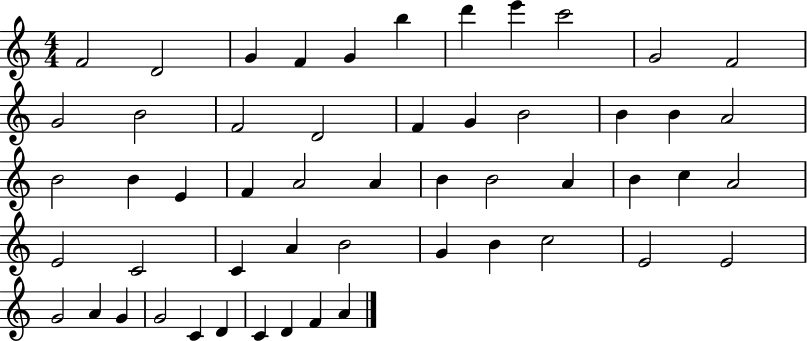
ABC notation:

X:1
T:
M:4/4
L:1/8
K:C
F4 D4 | G2 F2 G2 b2 | d'2 e'2 c'4 | G4 F4 |
G4 B4 | F4 D4 | F2 G2 B4 | B2 B2 A4 |
B4 B2 E2 | F2 A4 A2 | B2 B4 A2 | B2 c2 A4 |
E4 C4 | C2 A2 B4 | G2 B2 c4 | E4 E4 |
G4 A2 G2 | G4 C2 D2 | C2 D2 F2 A2 |]